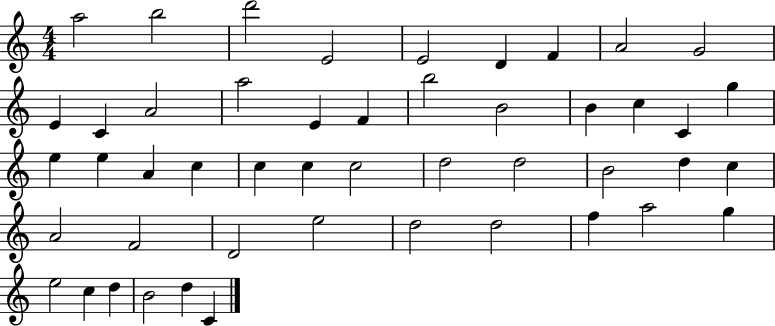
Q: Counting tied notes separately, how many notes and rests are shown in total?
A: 48